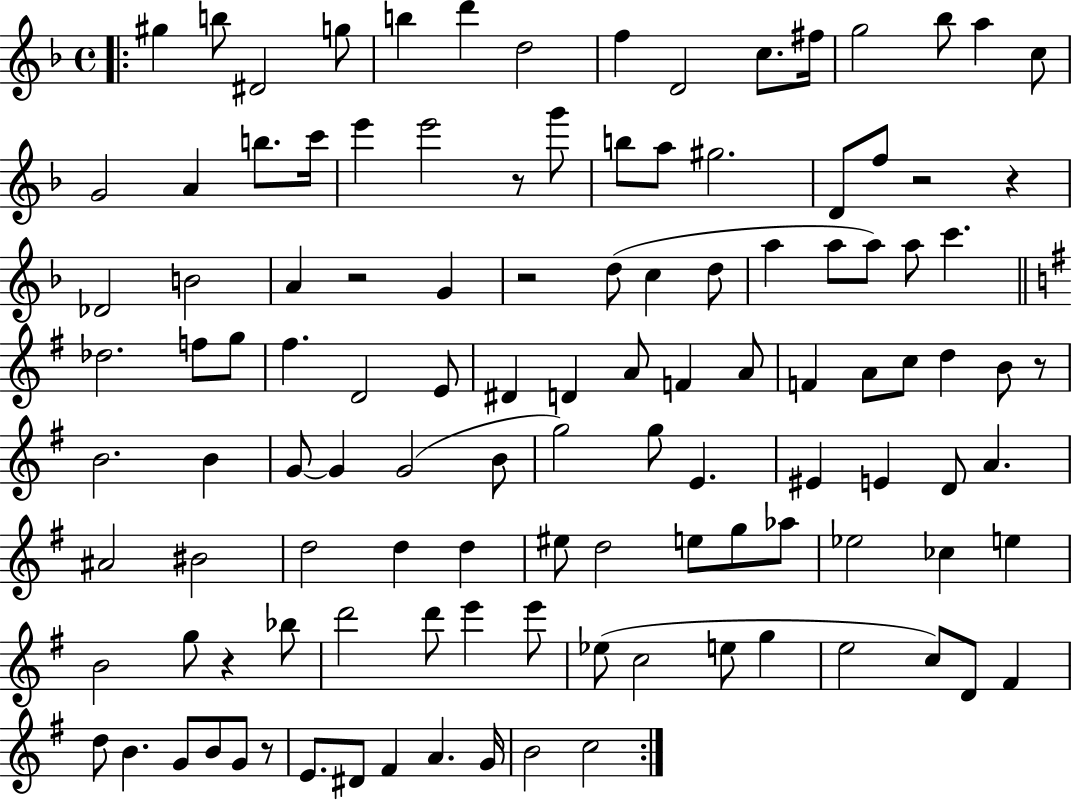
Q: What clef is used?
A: treble